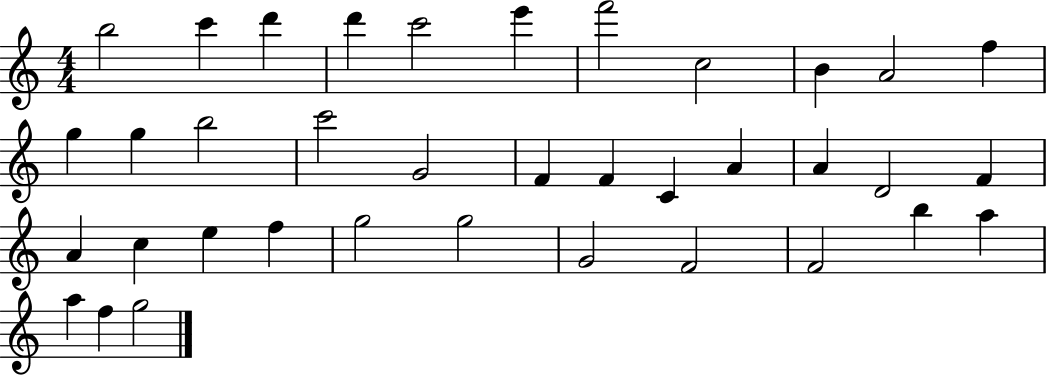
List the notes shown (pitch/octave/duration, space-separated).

B5/h C6/q D6/q D6/q C6/h E6/q F6/h C5/h B4/q A4/h F5/q G5/q G5/q B5/h C6/h G4/h F4/q F4/q C4/q A4/q A4/q D4/h F4/q A4/q C5/q E5/q F5/q G5/h G5/h G4/h F4/h F4/h B5/q A5/q A5/q F5/q G5/h